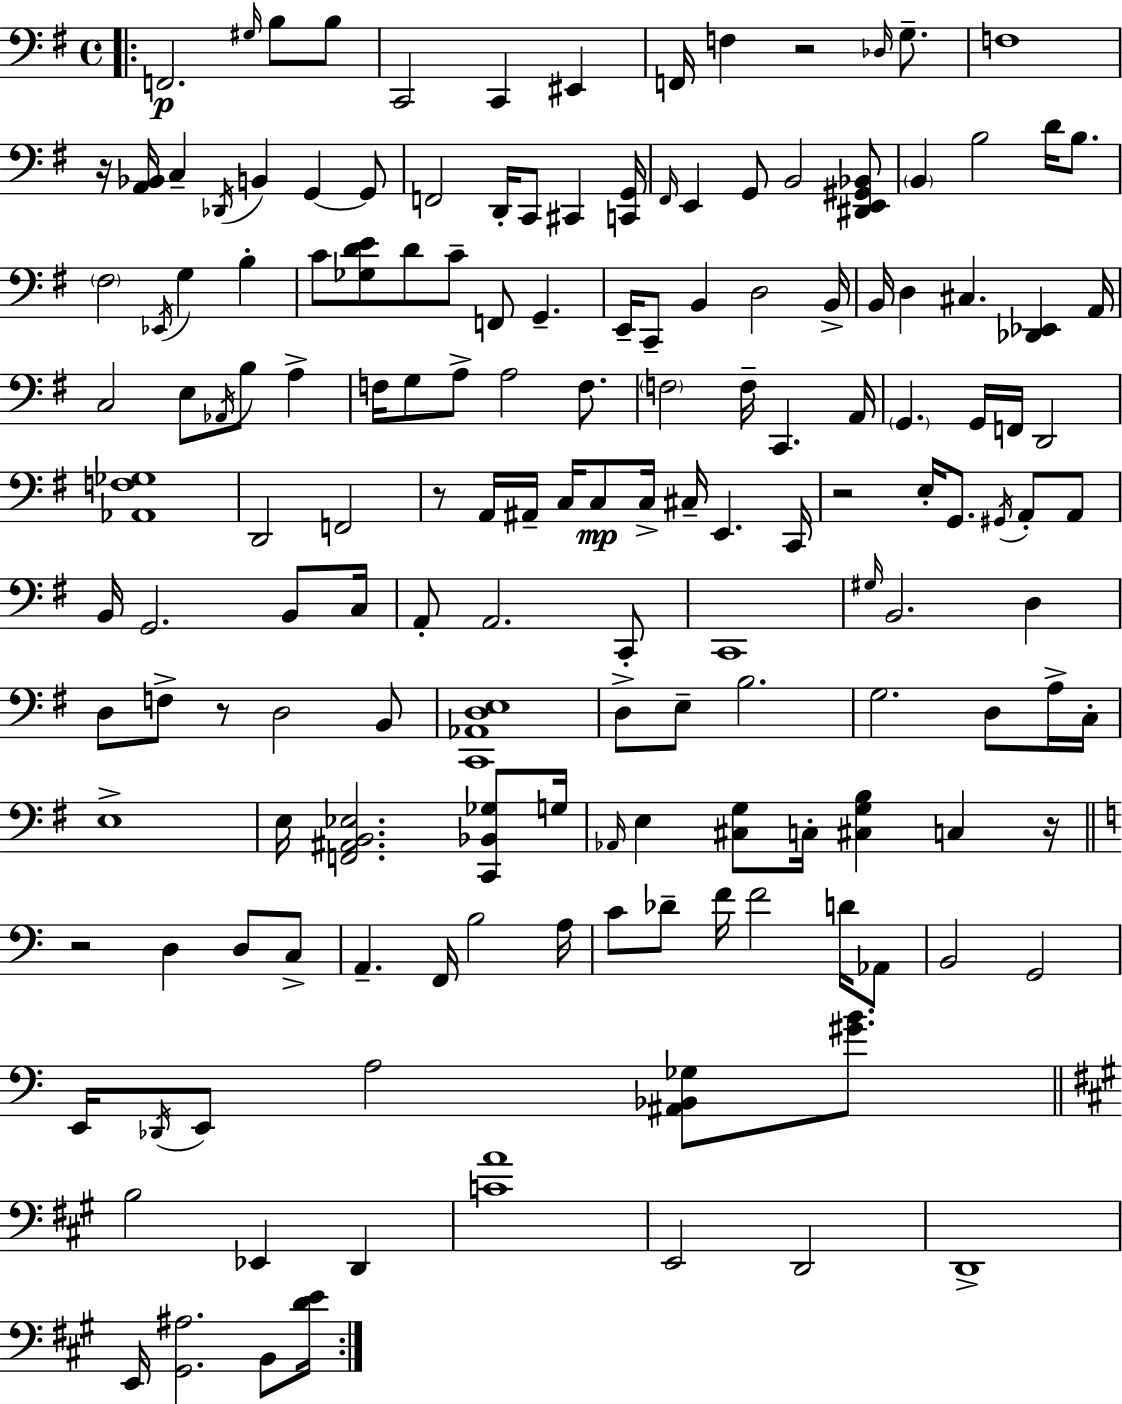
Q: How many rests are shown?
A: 7